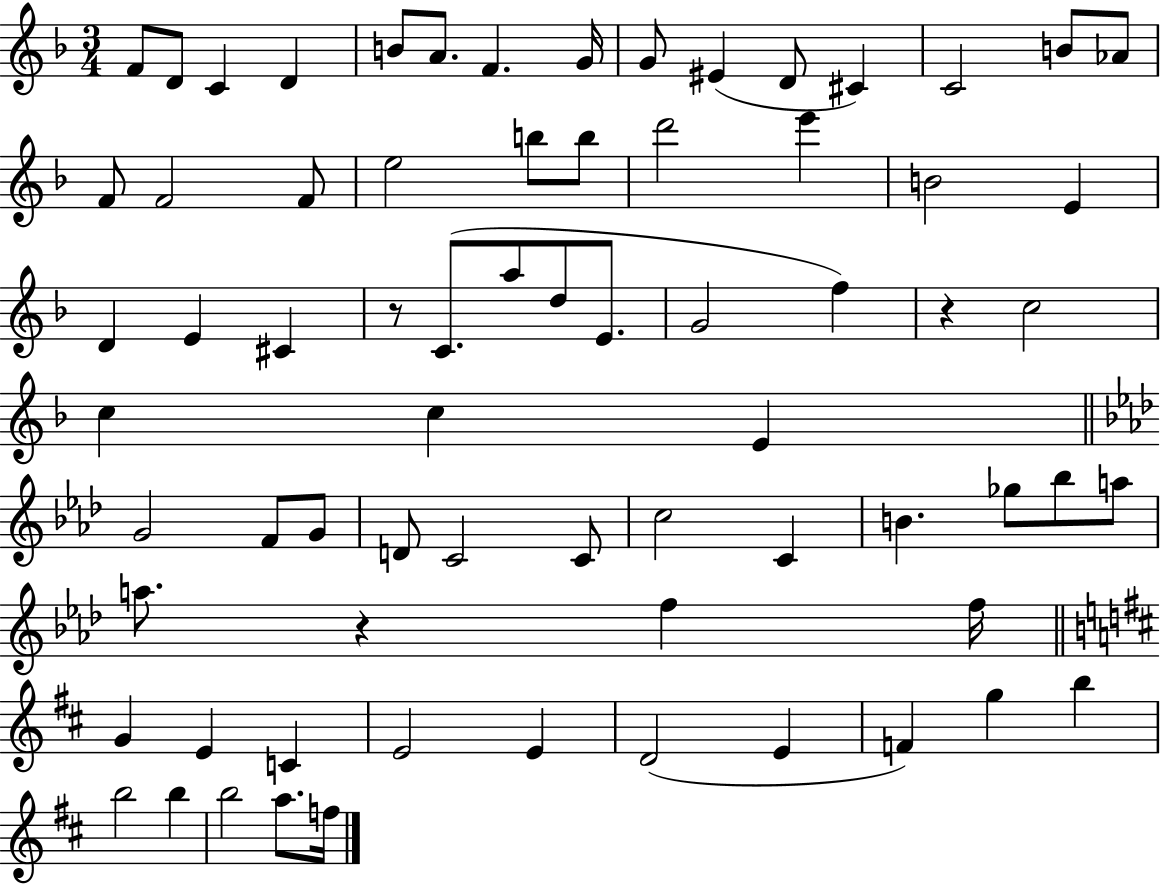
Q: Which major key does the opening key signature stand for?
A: F major